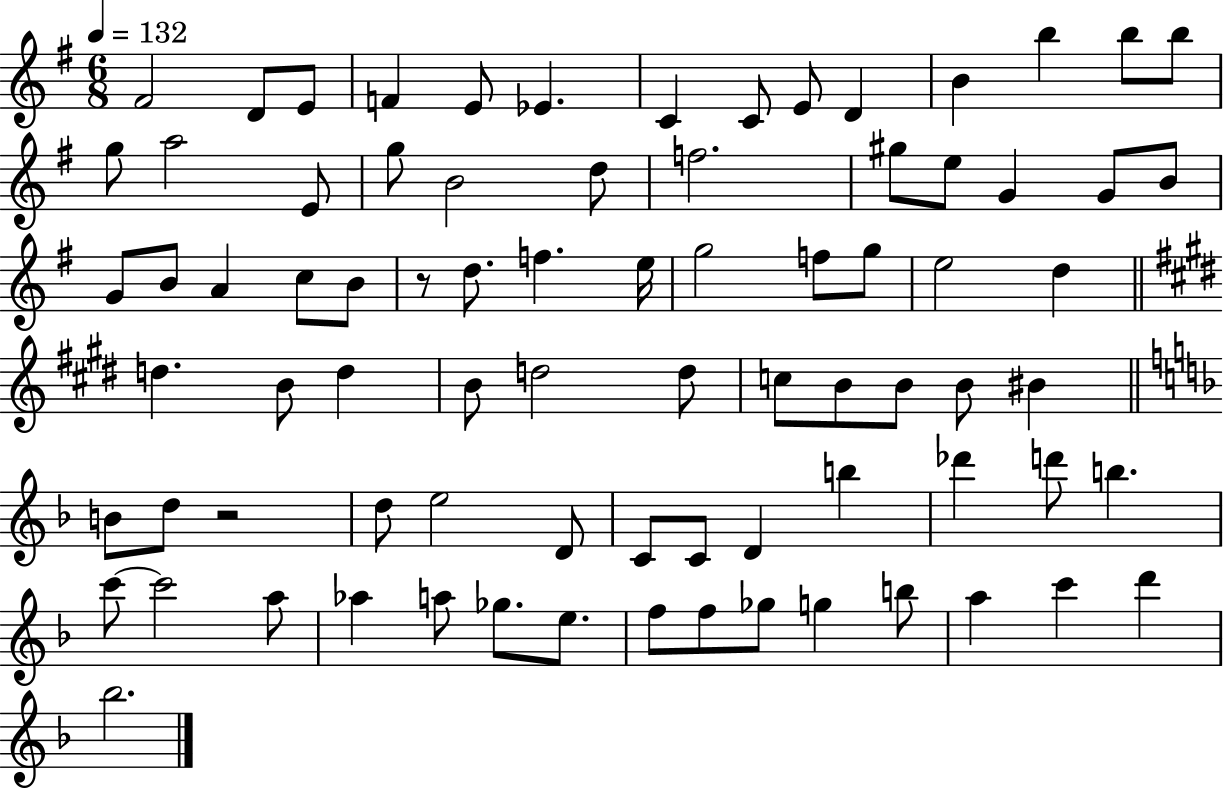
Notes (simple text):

F#4/h D4/e E4/e F4/q E4/e Eb4/q. C4/q C4/e E4/e D4/q B4/q B5/q B5/e B5/e G5/e A5/h E4/e G5/e B4/h D5/e F5/h. G#5/e E5/e G4/q G4/e B4/e G4/e B4/e A4/q C5/e B4/e R/e D5/e. F5/q. E5/s G5/h F5/e G5/e E5/h D5/q D5/q. B4/e D5/q B4/e D5/h D5/e C5/e B4/e B4/e B4/e B#4/q B4/e D5/e R/h D5/e E5/h D4/e C4/e C4/e D4/q B5/q Db6/q D6/e B5/q. C6/e C6/h A5/e Ab5/q A5/e Gb5/e. E5/e. F5/e F5/e Gb5/e G5/q B5/e A5/q C6/q D6/q Bb5/h.